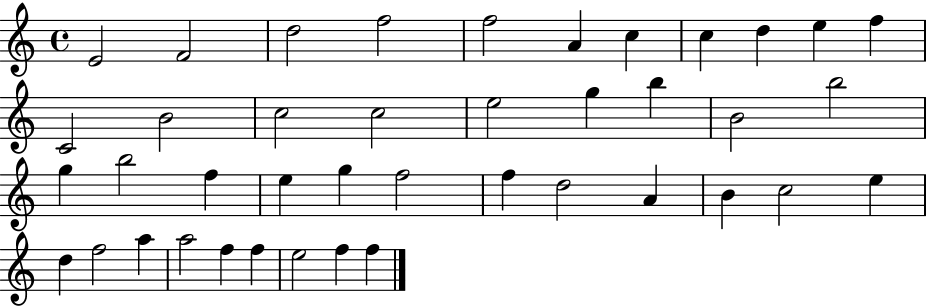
E4/h F4/h D5/h F5/h F5/h A4/q C5/q C5/q D5/q E5/q F5/q C4/h B4/h C5/h C5/h E5/h G5/q B5/q B4/h B5/h G5/q B5/h F5/q E5/q G5/q F5/h F5/q D5/h A4/q B4/q C5/h E5/q D5/q F5/h A5/q A5/h F5/q F5/q E5/h F5/q F5/q